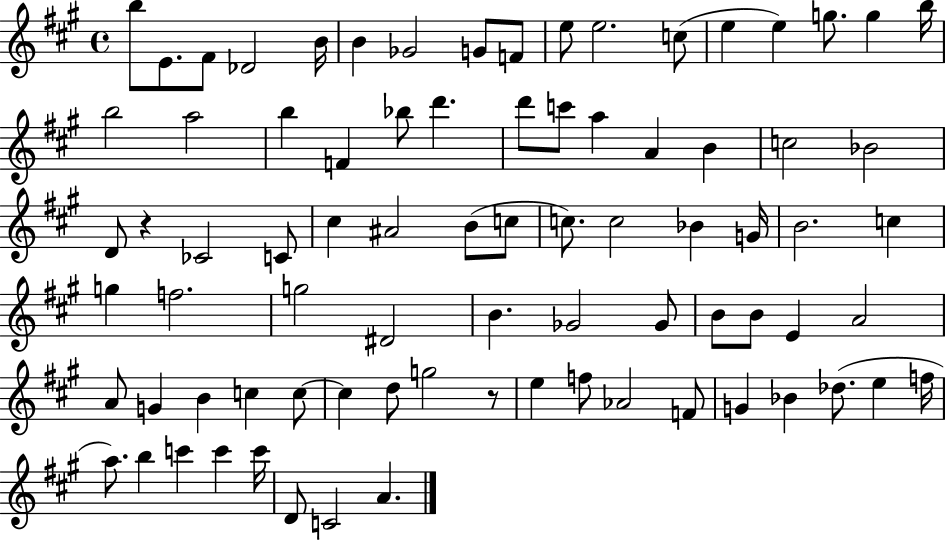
B5/e E4/e. F#4/e Db4/h B4/s B4/q Gb4/h G4/e F4/e E5/e E5/h. C5/e E5/q E5/q G5/e. G5/q B5/s B5/h A5/h B5/q F4/q Bb5/e D6/q. D6/e C6/e A5/q A4/q B4/q C5/h Bb4/h D4/e R/q Cb4/h C4/e C#5/q A#4/h B4/e C5/e C5/e. C5/h Bb4/q G4/s B4/h. C5/q G5/q F5/h. G5/h D#4/h B4/q. Gb4/h Gb4/e B4/e B4/e E4/q A4/h A4/e G4/q B4/q C5/q C5/e C5/q D5/e G5/h R/e E5/q F5/e Ab4/h F4/e G4/q Bb4/q Db5/e. E5/q F5/s A5/e. B5/q C6/q C6/q C6/s D4/e C4/h A4/q.